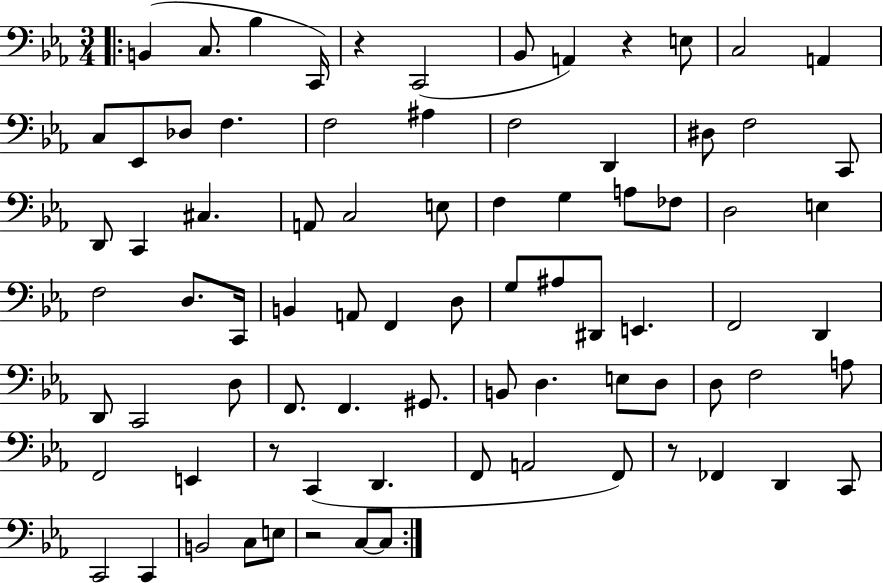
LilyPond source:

{
  \clef bass
  \numericTimeSignature
  \time 3/4
  \key ees \major
  \repeat volta 2 { \bar ".|:" b,4( c8. bes4 c,16) | r4 c,2( | bes,8 a,4) r4 e8 | c2 a,4 | \break c8 ees,8 des8 f4. | f2 ais4 | f2 d,4 | dis8 f2 c,8 | \break d,8 c,4 cis4. | a,8 c2 e8 | f4 g4 a8 fes8 | d2 e4 | \break f2 d8. c,16 | b,4 a,8 f,4 d8 | g8 ais8 dis,8 e,4. | f,2 d,4 | \break d,8 c,2 d8 | f,8. f,4. gis,8. | b,8 d4. e8 d8 | d8 f2 a8 | \break f,2 e,4 | r8 c,4( d,4. | f,8 a,2 f,8) | r8 fes,4 d,4 c,8 | \break c,2 c,4 | b,2 c8 e8 | r2 c8~ c8 | }
}